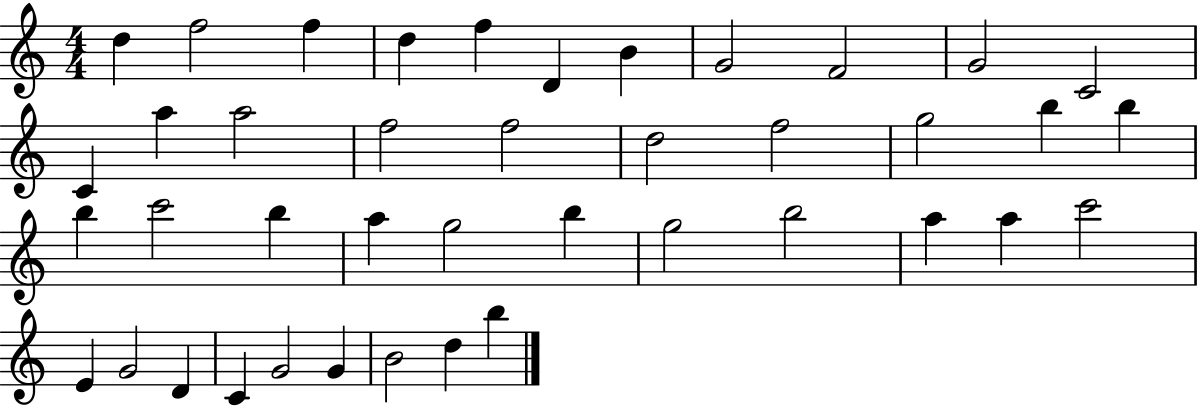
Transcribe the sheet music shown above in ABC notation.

X:1
T:
M:4/4
L:1/8
K:C
d2 f4 f2 | d2 f2 D2 B2 | G4 F4 | G4 C4 |
C2 a2 a4 | f4 f4 | d4 f4 | g4 b2 b2 |
b2 c'4 b2 | a2 g4 b2 | g4 b4 | a2 a2 c'4 |
E2 G4 D2 | C2 G4 G2 | B4 d2 b2 |]